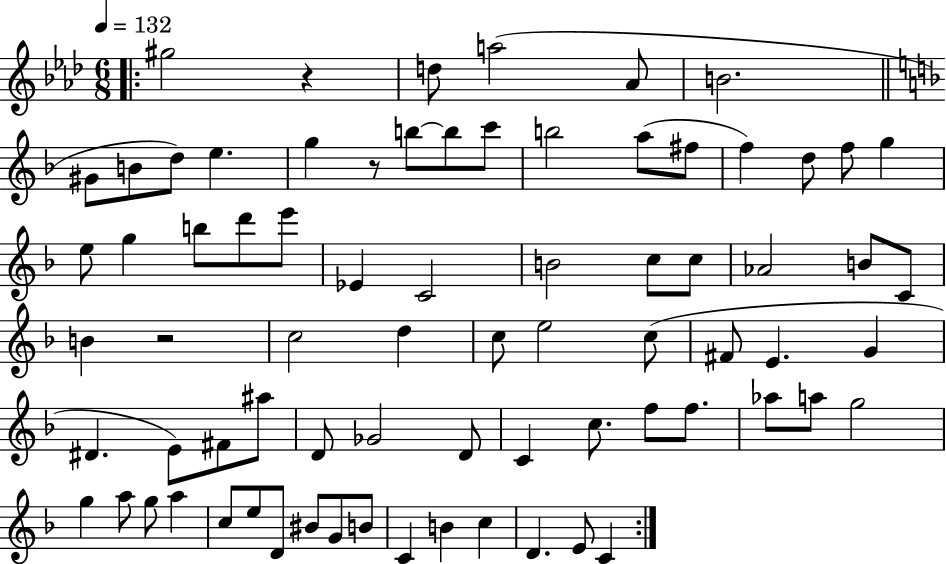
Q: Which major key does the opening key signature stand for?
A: Ab major